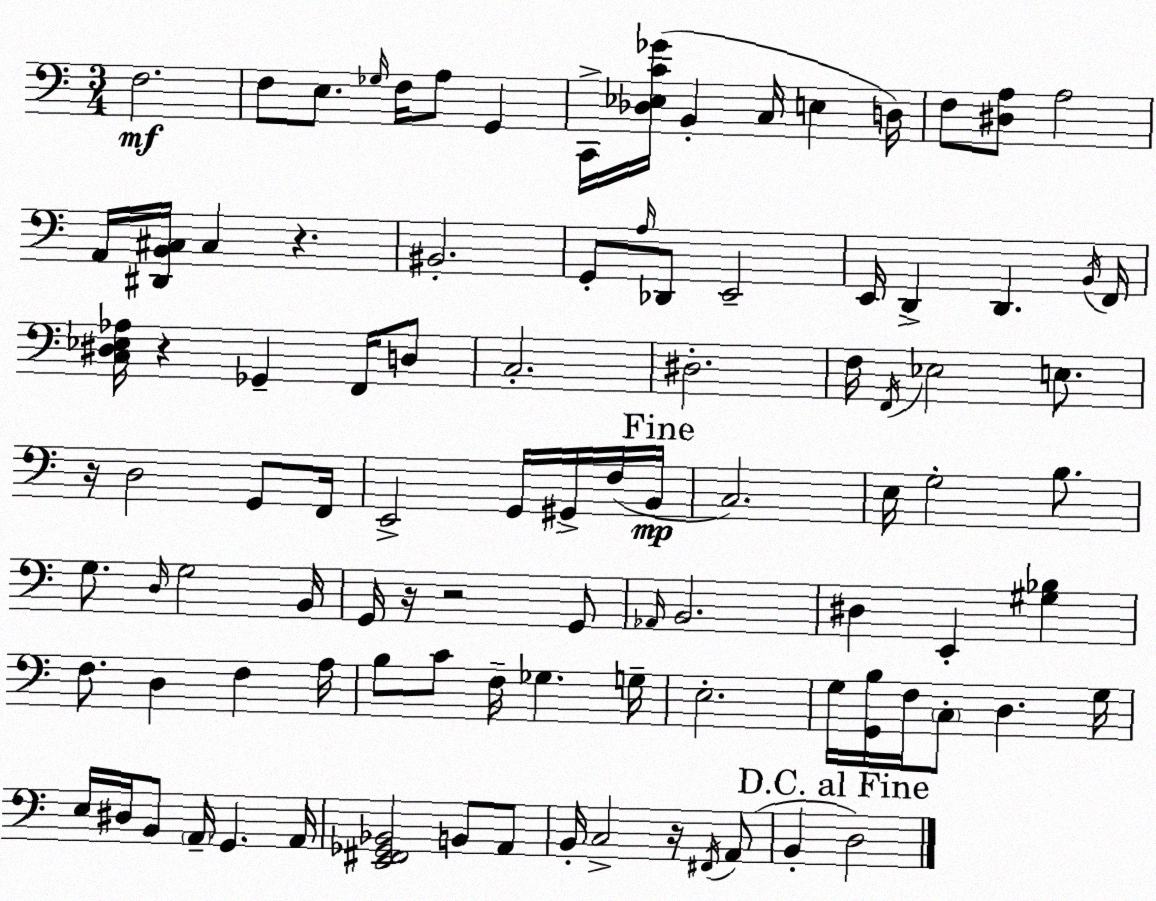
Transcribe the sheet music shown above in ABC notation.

X:1
T:
M:3/4
L:1/8
K:Am clef=bass
!mf!F,6 | F, E,3/2 {_G,/2} F,/2 A, =G,,2 | !accent!C,,/2 ([_D,_E,C_G]/2 .B,,2 C,/2 =E,2 =D,/2) | F, [^D,A,] A,4 |
A,,/2 [^D,,B,,^C,]/2 ^C,2 z3 | .^B,,6 | .G,, {A,/2} _D,, !tenuto!E,,4 | E,,/2 !accent!D,,2 D,,3 {/B,,/2} F,,/2 |
[C,^D,_E,_A,]/2 z2 !tenuto!_G,,2 F,,/2 =D, | .C,6 | .^D,6 | F,/2 {/F,,/2} _E,4 =E,3/2 |
z/2 D,4 G,, F,,/2 | !accent!E,,4 G,,/2 !accent!^G,,/2 (F,/2 !mp!B,,/2 "^Fine"| C,6) | E,/2 .G,4 B,3/2 |
G,3/2 {D,/2} G,4 B,,/2 | G,,/2 z/2 z4 G,, | {_A,,/2} B,,6 | ^D,2 .E,,2 [^G,_B,]2 |
F,3/2 D,2 F,2 A,/2 | B, C !tenuto!F,/2 _G,3 !tenuto!=G,/2 | .E,6 | G,/2 [G,,B,]/2 F,/2 .C, D,3 G,/2 |
E,/2 ^D,/2 B,, !tenuto!A,,/2 G,,3 A,,/2 | [E,,^F,,_G,,_B,,]4 =B,, A,, | .B,,/2 !accent!C,4 z/2 {/^F,,/2} (A,, | .B,,2 D,4) "^D.C. al Fine"|]